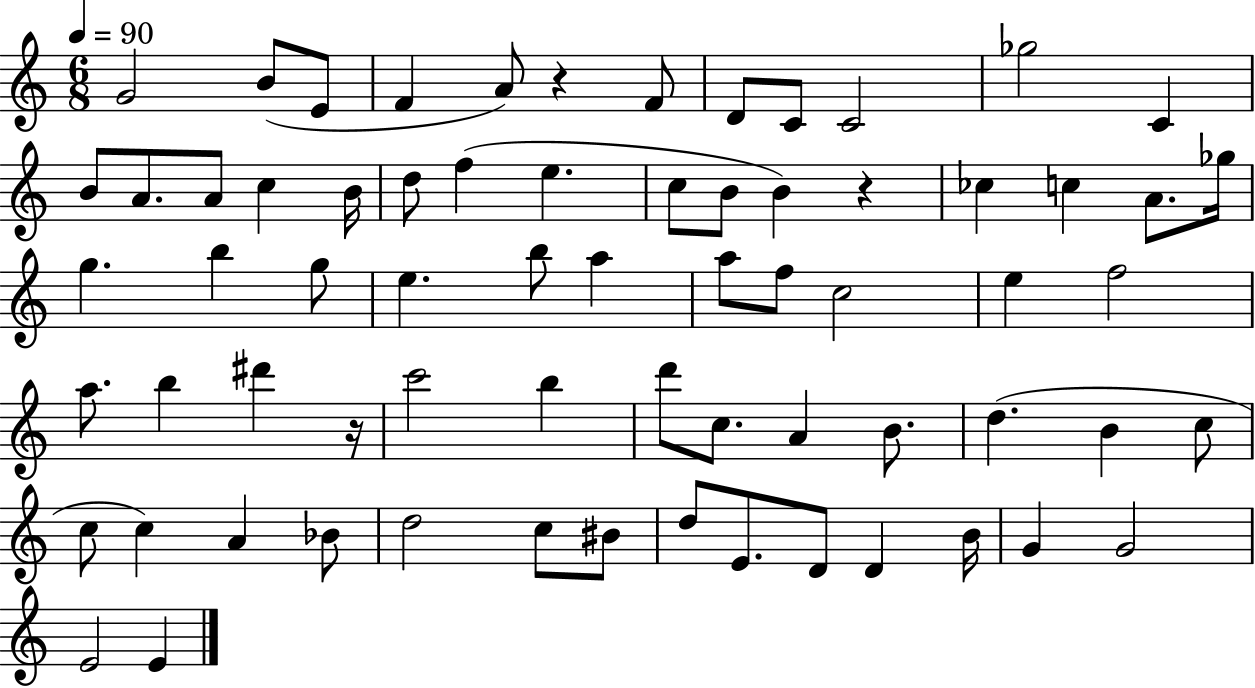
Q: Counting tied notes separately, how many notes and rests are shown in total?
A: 68